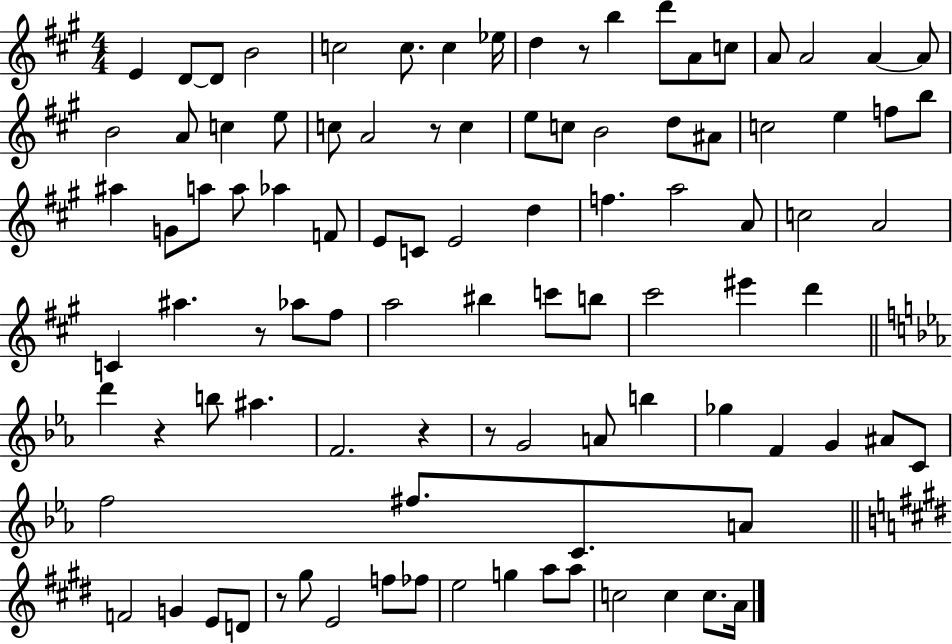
E4/q D4/e D4/e B4/h C5/h C5/e. C5/q Eb5/s D5/q R/e B5/q D6/e A4/e C5/e A4/e A4/h A4/q A4/e B4/h A4/e C5/q E5/e C5/e A4/h R/e C5/q E5/e C5/e B4/h D5/e A#4/e C5/h E5/q F5/e B5/e A#5/q G4/e A5/e A5/e Ab5/q F4/e E4/e C4/e E4/h D5/q F5/q. A5/h A4/e C5/h A4/h C4/q A#5/q. R/e Ab5/e F#5/e A5/h B#5/q C6/e B5/e C#6/h E#6/q D6/q D6/q R/q B5/e A#5/q. F4/h. R/q R/e G4/h A4/e B5/q Gb5/q F4/q G4/q A#4/e C4/e F5/h F#5/e. C4/e. A4/e F4/h G4/q E4/e D4/e R/e G#5/e E4/h F5/e Fb5/e E5/h G5/q A5/e A5/e C5/h C5/q C5/e. A4/s